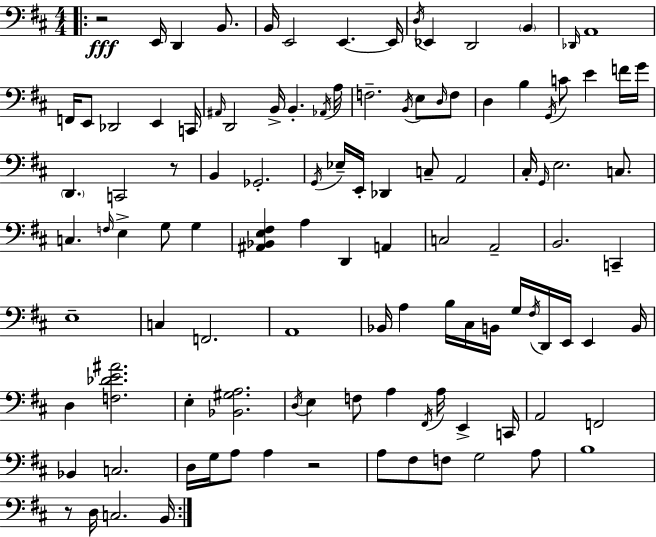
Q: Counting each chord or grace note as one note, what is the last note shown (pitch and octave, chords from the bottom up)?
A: B2